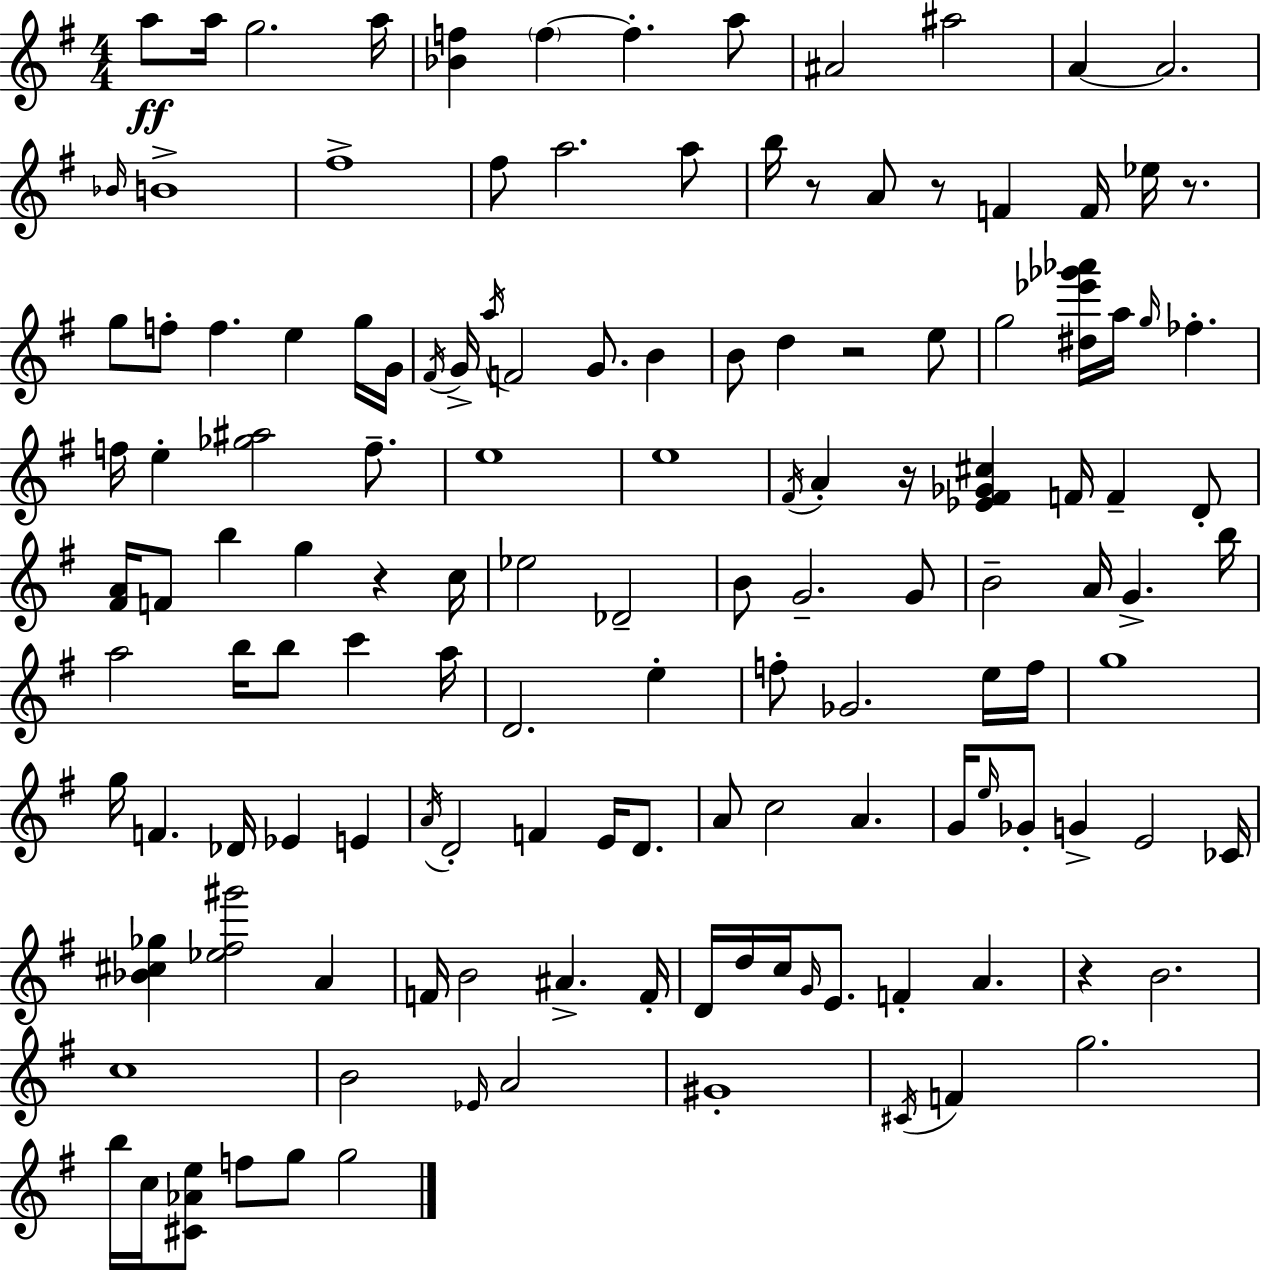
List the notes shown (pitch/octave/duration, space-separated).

A5/e A5/s G5/h. A5/s [Bb4,F5]/q F5/q F5/q. A5/e A#4/h A#5/h A4/q A4/h. {Bb4/s} B4/w F#5/w F#5/e A5/h. A5/e B5/s R/e A4/e R/e F4/q F4/s Eb5/s R/e. G5/e F5/e F5/q. E5/q G5/s G4/s {F#4/s} G4/s {A5/s} F4/h G4/e. B4/q B4/e D5/q R/h E5/e G5/h [D#5,Eb6,Gb6,Ab6]/s A5/s {G5/s} Fb5/q. F5/s E5/q [Gb5,A#5]/h F5/e. E5/w E5/w {F#4/s} A4/q R/s [Eb4,F#4,Gb4,C#5]/q F4/s F4/q D4/e [F#4,A4]/s F4/e B5/q G5/q R/q C5/s Eb5/h Db4/h B4/e G4/h. G4/e B4/h A4/s G4/q. B5/s A5/h B5/s B5/e C6/q A5/s D4/h. E5/q F5/e Gb4/h. E5/s F5/s G5/w G5/s F4/q. Db4/s Eb4/q E4/q {A4/s} D4/h F4/q E4/s D4/e. A4/e C5/h A4/q. G4/s {E5/s} Gb4/e G4/q E4/h Cb4/s [Bb4,C#5,Gb5]/q [Eb5,F#5,G#6]/h A4/q F4/s B4/h A#4/q. F4/s D4/s D5/s C5/s {G4/s} E4/e. F4/q A4/q. R/q B4/h. C5/w B4/h {Eb4/s} A4/h G#4/w {C#4/s} F4/q G5/h. B5/s C5/s [C#4,Ab4,E5]/e F5/e G5/e G5/h